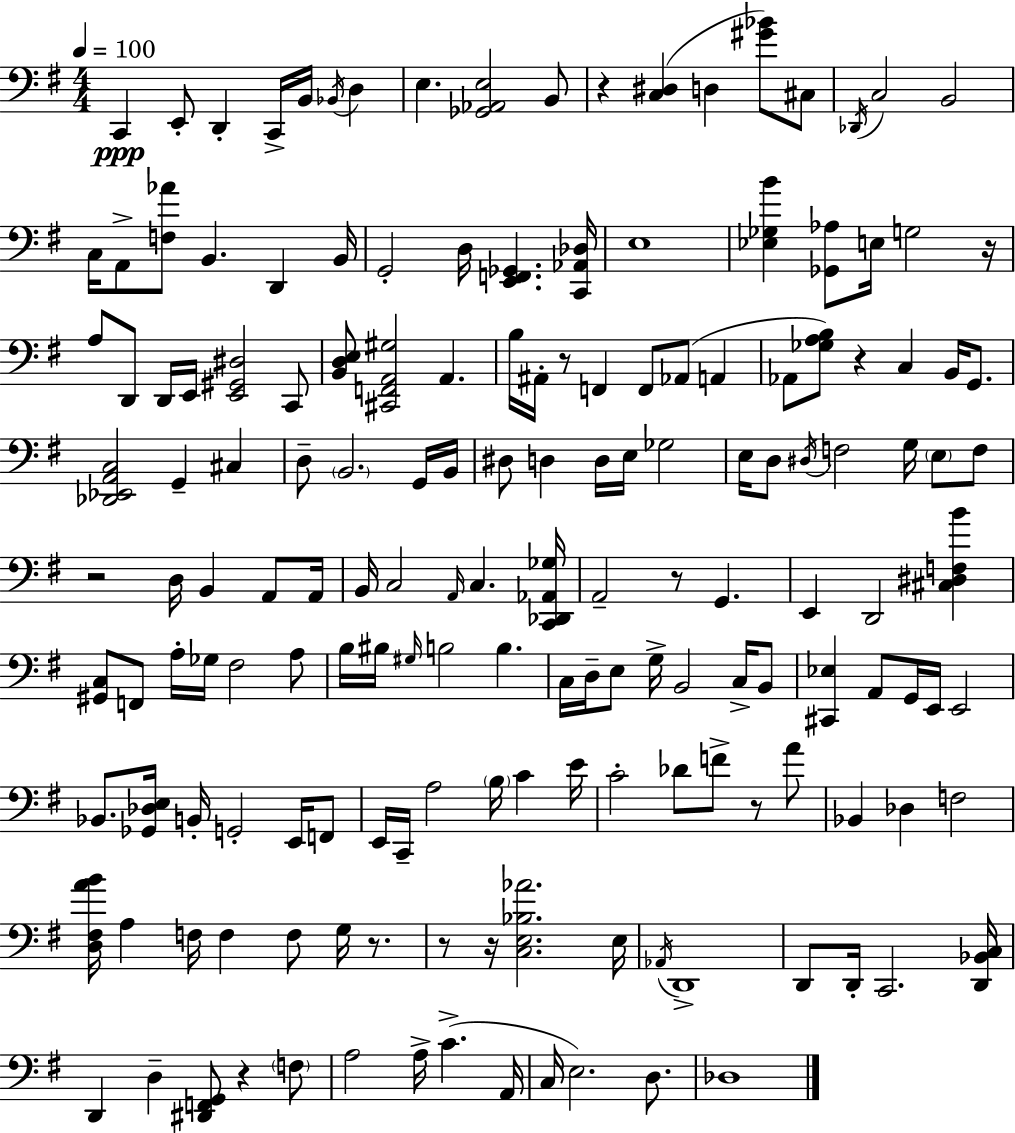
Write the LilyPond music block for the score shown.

{
  \clef bass
  \numericTimeSignature
  \time 4/4
  \key e \minor
  \tempo 4 = 100
  c,4\ppp e,8-. d,4-. c,16-> b,16 \acciaccatura { bes,16 } d4 | e4. <ges, aes, e>2 b,8 | r4 <c dis>4( d4 <gis' bes'>8) cis8 | \acciaccatura { des,16 } c2 b,2 | \break c16 a,8-> <f aes'>8 b,4. d,4 b,16 | g,2-. d16 <e, f, ges,>4. <c, aes, des>16 | e1 | <ees ges b'>4 <ges, aes>8 e16 g2 r16 | \break a8 d,8 d,16 e,16 <e, gis, dis>2 c,8 | <b, d e>8 <cis, f, a, gis>2 a,4. | b16 ais,16-. r8 f,4 f,8 aes,8( a,4 | aes,8 <ges a b>8) r4 c4 b,16 g,8. | \break <des, ees, a, c>2 g,4-- cis4 | d8-- \parenthesize b,2. g,16 b,16 | dis8 d4 d16 e16 ges2 | e16 d8 \acciaccatura { dis16 } f2 g16 \parenthesize e8 f8 | \break r2 d16 b,4 a,8 a,16 | b,16 c2 \grace { a,16 } c4. <c, des, aes, ges>16 | a,2-- r8 g,4. | e,4 d,2 <cis dis f b'>4 | \break <gis, c>8 f,8 a16-. ges16 fis2 a8 | b16 bis16 \grace { gis16 } b2 b4. | c16 d16-- e8 g16-> b,2 c16-> b,8 | <cis, ees>4 a,8 g,16 e,16 e,2 | \break bes,8. <ges, des e>16 b,16-. g,2-. e,16 f,8 | e,16 c,16-- a2 \parenthesize b16 c'4 e'16 | c'2-. des'8 f'8-> r8 a'8 | bes,4 des4 f2 | \break <d fis a' b'>16 a4 f16 f4 f8 g16 r8. | r8 r16 <c e bes aes'>2. e16 | \acciaccatura { aes,16 } d,1-> | d,8 d,16-. c,2. <d, bes, c>16 | \break d,4 d4-- <dis, f, g,>8 r4 \parenthesize f8 | a2 a16-> c'4.->( a,16 | c16 e2.) d8. | des1 | \break \bar "|."
}